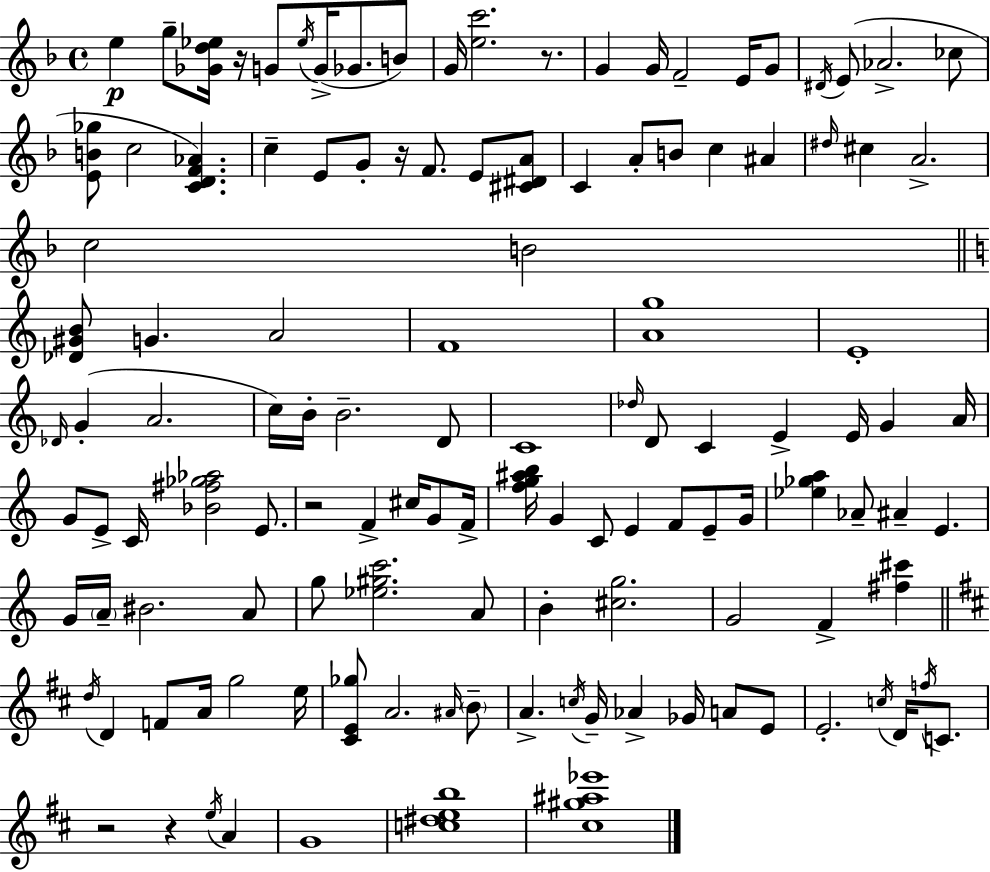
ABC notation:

X:1
T:
M:C
L:1/8
K:F
!p!e2 !tenuto!g [_Gd_e]/2 z/2 =G {/_e/2} (!accent!=G/2 _G3/2 =B) | G/2 [ec']6 z3/2 | G2 G/2 !tenuto!F4 E/2 G | {/^D/2} (E !accent!_A6 _c |
[E=B_g] c4 [CDF_A]3) | !tenuto!c2 E .G z/2 F3/2 E [^C^DA] | C2 .A =B c2 ^A2 | {^d/2} ^c2 !accent!A6 |
c4 =B4 ||
K:Am
[_D^GB] =G3 A4 | F8 | [Ag]8 | .E8 |
{_D/2} (.G2 A6 | c/2) .B/2 !tenuto!B6 D | C8 | {_d/2} =D C2 !accent!E2 E/2 G2 A/2 |
G !accent!E C/2 [_B^f_g_a]4 E3/2 | z4 !accent!F2 ^c/2 G !accent!F/2 | [fg^ab]/2 G2 C E2 F !tenuto!E G/2 | [_e_ga]2 !tenuto!_A !tenuto!^A2 =E3 |
G/2 !tenuto!A/2 ^B6 A | g [_e^gc']6 A | .B2 [^cg]6 | G4 !accent!F2 [^f^c']2 ||
K:Bm
{/d/2} D2 =F A/2 g4 e/2 | [CE_g] A6 {^A/2} !tenuto!B | !accent!A3 {/=c/2} !tenuto!G/2 !accent!_A2 _G/2 =A E | .E6 {/=c/2} D/2 {/=f/2} =C3/2 |
z4 z2 {/e/2} A2 | G8 | [=c^deb]8 | [c^g^a_e']8 |]